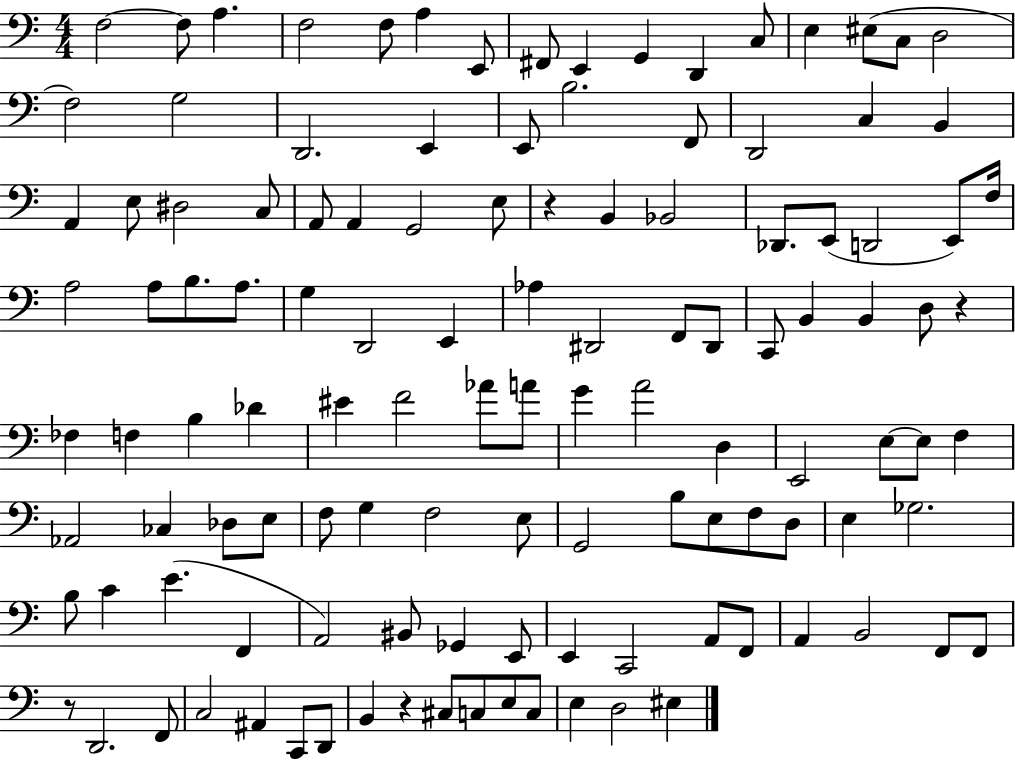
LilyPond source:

{
  \clef bass
  \numericTimeSignature
  \time 4/4
  \key c \major
  f2~ f8 a4. | f2 f8 a4 e,8 | fis,8 e,4 g,4 d,4 c8 | e4 eis8( c8 d2 | \break f2) g2 | d,2. e,4 | e,8 b2. f,8 | d,2 c4 b,4 | \break a,4 e8 dis2 c8 | a,8 a,4 g,2 e8 | r4 b,4 bes,2 | des,8. e,8( d,2 e,8) f16 | \break a2 a8 b8. a8. | g4 d,2 e,4 | aes4 dis,2 f,8 dis,8 | c,8 b,4 b,4 d8 r4 | \break fes4 f4 b4 des'4 | eis'4 f'2 aes'8 a'8 | g'4 a'2 d4 | e,2 e8~ e8 f4 | \break aes,2 ces4 des8 e8 | f8 g4 f2 e8 | g,2 b8 e8 f8 d8 | e4 ges2. | \break b8 c'4 e'4.( f,4 | a,2) bis,8 ges,4 e,8 | e,4 c,2 a,8 f,8 | a,4 b,2 f,8 f,8 | \break r8 d,2. f,8 | c2 ais,4 c,8 d,8 | b,4 r4 cis8 c8 e8 c8 | e4 d2 eis4 | \break \bar "|."
}